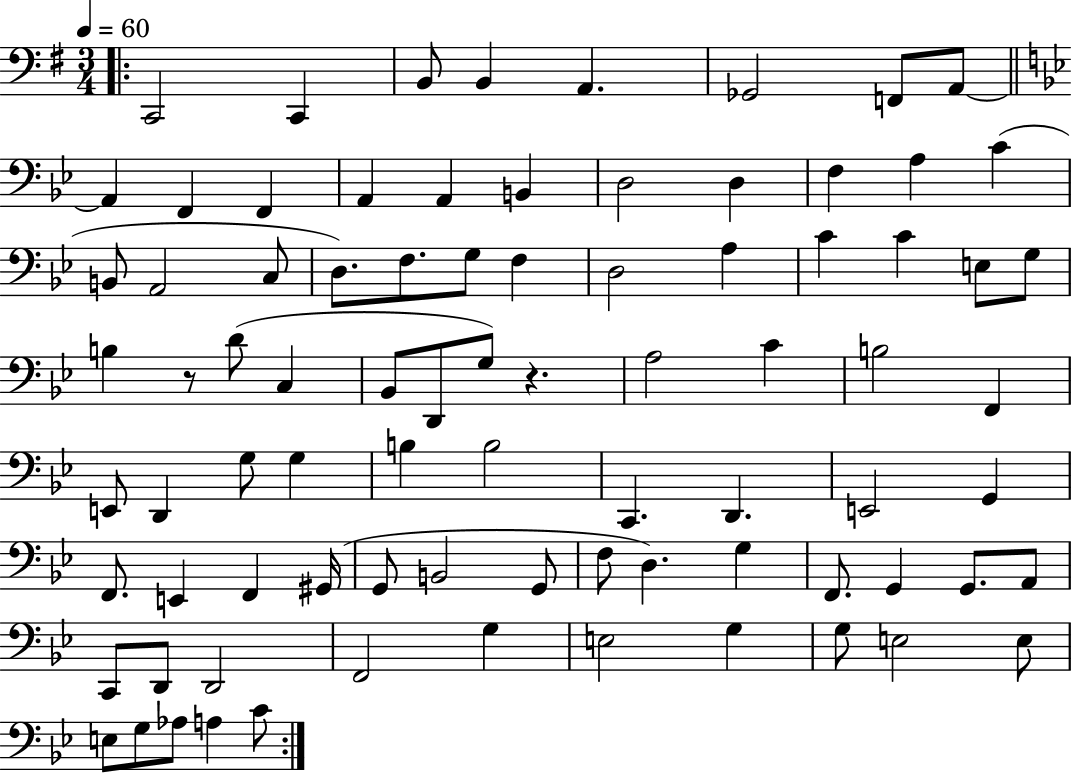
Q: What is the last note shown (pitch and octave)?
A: C4